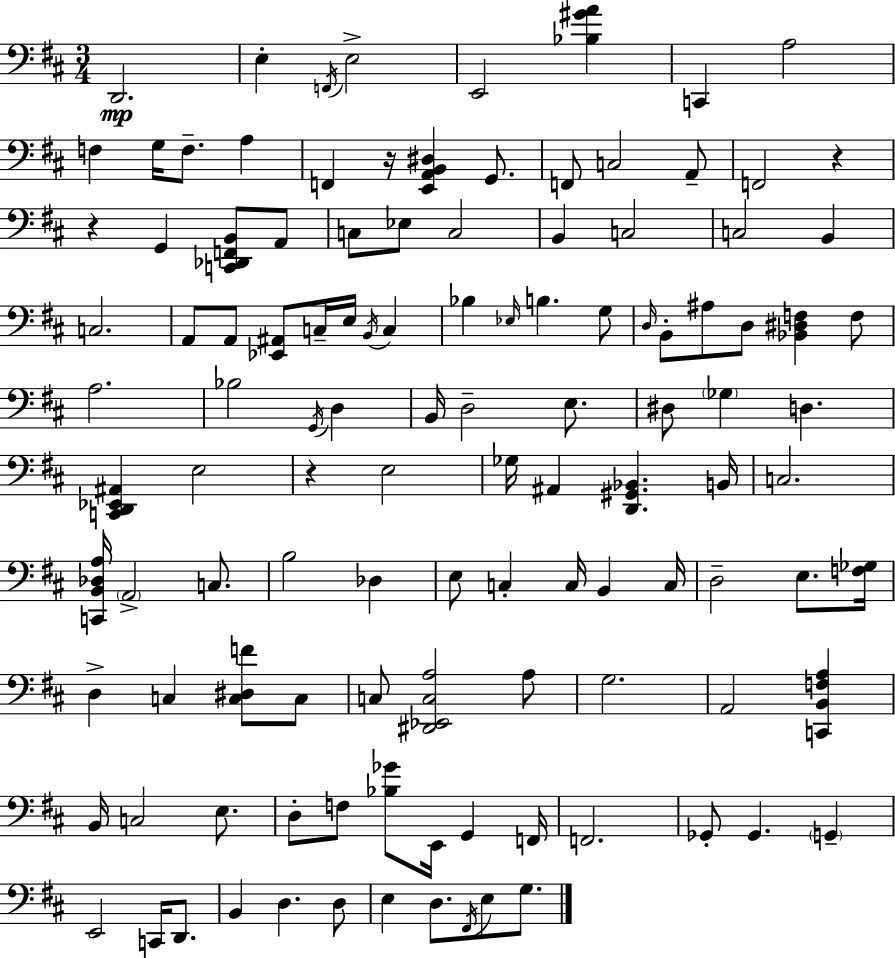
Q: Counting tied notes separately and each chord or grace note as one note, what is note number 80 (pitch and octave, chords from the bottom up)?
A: C3